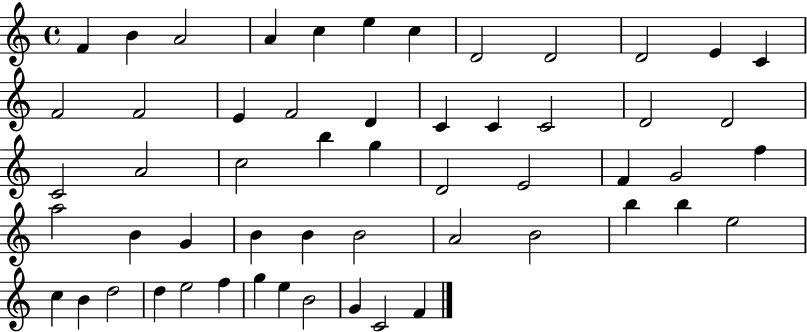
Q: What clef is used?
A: treble